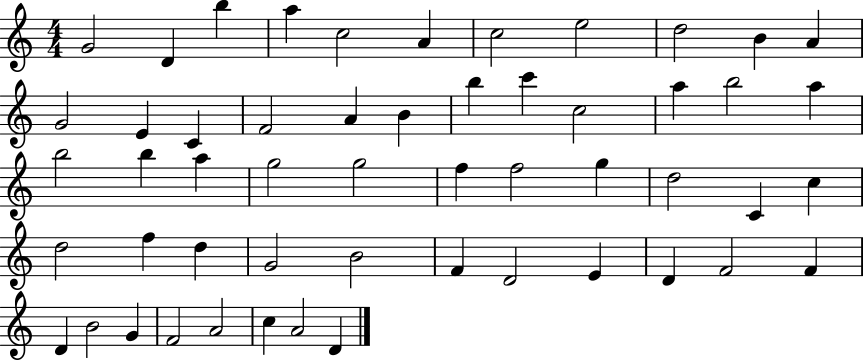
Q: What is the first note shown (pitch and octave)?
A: G4